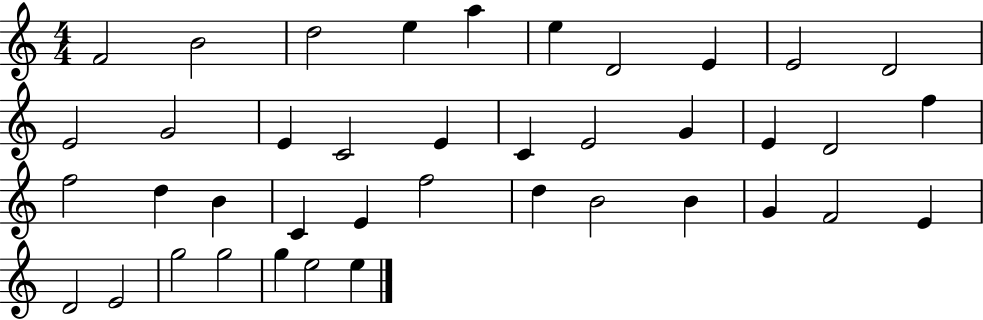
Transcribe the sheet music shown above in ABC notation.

X:1
T:
M:4/4
L:1/8
K:C
F4 B4 | d4 e2 a2 | e2 D4 E2 | E4 D4 |
E4 G4 | E2 C4 E2 | C2 E4 G2 | E2 D4 f2 |
f4 d2 B2 | C2 E2 f4 | d2 B4 B2 | G2 F4 E2 |
D4 E4 | g4 g4 | g2 e4 e2 |]